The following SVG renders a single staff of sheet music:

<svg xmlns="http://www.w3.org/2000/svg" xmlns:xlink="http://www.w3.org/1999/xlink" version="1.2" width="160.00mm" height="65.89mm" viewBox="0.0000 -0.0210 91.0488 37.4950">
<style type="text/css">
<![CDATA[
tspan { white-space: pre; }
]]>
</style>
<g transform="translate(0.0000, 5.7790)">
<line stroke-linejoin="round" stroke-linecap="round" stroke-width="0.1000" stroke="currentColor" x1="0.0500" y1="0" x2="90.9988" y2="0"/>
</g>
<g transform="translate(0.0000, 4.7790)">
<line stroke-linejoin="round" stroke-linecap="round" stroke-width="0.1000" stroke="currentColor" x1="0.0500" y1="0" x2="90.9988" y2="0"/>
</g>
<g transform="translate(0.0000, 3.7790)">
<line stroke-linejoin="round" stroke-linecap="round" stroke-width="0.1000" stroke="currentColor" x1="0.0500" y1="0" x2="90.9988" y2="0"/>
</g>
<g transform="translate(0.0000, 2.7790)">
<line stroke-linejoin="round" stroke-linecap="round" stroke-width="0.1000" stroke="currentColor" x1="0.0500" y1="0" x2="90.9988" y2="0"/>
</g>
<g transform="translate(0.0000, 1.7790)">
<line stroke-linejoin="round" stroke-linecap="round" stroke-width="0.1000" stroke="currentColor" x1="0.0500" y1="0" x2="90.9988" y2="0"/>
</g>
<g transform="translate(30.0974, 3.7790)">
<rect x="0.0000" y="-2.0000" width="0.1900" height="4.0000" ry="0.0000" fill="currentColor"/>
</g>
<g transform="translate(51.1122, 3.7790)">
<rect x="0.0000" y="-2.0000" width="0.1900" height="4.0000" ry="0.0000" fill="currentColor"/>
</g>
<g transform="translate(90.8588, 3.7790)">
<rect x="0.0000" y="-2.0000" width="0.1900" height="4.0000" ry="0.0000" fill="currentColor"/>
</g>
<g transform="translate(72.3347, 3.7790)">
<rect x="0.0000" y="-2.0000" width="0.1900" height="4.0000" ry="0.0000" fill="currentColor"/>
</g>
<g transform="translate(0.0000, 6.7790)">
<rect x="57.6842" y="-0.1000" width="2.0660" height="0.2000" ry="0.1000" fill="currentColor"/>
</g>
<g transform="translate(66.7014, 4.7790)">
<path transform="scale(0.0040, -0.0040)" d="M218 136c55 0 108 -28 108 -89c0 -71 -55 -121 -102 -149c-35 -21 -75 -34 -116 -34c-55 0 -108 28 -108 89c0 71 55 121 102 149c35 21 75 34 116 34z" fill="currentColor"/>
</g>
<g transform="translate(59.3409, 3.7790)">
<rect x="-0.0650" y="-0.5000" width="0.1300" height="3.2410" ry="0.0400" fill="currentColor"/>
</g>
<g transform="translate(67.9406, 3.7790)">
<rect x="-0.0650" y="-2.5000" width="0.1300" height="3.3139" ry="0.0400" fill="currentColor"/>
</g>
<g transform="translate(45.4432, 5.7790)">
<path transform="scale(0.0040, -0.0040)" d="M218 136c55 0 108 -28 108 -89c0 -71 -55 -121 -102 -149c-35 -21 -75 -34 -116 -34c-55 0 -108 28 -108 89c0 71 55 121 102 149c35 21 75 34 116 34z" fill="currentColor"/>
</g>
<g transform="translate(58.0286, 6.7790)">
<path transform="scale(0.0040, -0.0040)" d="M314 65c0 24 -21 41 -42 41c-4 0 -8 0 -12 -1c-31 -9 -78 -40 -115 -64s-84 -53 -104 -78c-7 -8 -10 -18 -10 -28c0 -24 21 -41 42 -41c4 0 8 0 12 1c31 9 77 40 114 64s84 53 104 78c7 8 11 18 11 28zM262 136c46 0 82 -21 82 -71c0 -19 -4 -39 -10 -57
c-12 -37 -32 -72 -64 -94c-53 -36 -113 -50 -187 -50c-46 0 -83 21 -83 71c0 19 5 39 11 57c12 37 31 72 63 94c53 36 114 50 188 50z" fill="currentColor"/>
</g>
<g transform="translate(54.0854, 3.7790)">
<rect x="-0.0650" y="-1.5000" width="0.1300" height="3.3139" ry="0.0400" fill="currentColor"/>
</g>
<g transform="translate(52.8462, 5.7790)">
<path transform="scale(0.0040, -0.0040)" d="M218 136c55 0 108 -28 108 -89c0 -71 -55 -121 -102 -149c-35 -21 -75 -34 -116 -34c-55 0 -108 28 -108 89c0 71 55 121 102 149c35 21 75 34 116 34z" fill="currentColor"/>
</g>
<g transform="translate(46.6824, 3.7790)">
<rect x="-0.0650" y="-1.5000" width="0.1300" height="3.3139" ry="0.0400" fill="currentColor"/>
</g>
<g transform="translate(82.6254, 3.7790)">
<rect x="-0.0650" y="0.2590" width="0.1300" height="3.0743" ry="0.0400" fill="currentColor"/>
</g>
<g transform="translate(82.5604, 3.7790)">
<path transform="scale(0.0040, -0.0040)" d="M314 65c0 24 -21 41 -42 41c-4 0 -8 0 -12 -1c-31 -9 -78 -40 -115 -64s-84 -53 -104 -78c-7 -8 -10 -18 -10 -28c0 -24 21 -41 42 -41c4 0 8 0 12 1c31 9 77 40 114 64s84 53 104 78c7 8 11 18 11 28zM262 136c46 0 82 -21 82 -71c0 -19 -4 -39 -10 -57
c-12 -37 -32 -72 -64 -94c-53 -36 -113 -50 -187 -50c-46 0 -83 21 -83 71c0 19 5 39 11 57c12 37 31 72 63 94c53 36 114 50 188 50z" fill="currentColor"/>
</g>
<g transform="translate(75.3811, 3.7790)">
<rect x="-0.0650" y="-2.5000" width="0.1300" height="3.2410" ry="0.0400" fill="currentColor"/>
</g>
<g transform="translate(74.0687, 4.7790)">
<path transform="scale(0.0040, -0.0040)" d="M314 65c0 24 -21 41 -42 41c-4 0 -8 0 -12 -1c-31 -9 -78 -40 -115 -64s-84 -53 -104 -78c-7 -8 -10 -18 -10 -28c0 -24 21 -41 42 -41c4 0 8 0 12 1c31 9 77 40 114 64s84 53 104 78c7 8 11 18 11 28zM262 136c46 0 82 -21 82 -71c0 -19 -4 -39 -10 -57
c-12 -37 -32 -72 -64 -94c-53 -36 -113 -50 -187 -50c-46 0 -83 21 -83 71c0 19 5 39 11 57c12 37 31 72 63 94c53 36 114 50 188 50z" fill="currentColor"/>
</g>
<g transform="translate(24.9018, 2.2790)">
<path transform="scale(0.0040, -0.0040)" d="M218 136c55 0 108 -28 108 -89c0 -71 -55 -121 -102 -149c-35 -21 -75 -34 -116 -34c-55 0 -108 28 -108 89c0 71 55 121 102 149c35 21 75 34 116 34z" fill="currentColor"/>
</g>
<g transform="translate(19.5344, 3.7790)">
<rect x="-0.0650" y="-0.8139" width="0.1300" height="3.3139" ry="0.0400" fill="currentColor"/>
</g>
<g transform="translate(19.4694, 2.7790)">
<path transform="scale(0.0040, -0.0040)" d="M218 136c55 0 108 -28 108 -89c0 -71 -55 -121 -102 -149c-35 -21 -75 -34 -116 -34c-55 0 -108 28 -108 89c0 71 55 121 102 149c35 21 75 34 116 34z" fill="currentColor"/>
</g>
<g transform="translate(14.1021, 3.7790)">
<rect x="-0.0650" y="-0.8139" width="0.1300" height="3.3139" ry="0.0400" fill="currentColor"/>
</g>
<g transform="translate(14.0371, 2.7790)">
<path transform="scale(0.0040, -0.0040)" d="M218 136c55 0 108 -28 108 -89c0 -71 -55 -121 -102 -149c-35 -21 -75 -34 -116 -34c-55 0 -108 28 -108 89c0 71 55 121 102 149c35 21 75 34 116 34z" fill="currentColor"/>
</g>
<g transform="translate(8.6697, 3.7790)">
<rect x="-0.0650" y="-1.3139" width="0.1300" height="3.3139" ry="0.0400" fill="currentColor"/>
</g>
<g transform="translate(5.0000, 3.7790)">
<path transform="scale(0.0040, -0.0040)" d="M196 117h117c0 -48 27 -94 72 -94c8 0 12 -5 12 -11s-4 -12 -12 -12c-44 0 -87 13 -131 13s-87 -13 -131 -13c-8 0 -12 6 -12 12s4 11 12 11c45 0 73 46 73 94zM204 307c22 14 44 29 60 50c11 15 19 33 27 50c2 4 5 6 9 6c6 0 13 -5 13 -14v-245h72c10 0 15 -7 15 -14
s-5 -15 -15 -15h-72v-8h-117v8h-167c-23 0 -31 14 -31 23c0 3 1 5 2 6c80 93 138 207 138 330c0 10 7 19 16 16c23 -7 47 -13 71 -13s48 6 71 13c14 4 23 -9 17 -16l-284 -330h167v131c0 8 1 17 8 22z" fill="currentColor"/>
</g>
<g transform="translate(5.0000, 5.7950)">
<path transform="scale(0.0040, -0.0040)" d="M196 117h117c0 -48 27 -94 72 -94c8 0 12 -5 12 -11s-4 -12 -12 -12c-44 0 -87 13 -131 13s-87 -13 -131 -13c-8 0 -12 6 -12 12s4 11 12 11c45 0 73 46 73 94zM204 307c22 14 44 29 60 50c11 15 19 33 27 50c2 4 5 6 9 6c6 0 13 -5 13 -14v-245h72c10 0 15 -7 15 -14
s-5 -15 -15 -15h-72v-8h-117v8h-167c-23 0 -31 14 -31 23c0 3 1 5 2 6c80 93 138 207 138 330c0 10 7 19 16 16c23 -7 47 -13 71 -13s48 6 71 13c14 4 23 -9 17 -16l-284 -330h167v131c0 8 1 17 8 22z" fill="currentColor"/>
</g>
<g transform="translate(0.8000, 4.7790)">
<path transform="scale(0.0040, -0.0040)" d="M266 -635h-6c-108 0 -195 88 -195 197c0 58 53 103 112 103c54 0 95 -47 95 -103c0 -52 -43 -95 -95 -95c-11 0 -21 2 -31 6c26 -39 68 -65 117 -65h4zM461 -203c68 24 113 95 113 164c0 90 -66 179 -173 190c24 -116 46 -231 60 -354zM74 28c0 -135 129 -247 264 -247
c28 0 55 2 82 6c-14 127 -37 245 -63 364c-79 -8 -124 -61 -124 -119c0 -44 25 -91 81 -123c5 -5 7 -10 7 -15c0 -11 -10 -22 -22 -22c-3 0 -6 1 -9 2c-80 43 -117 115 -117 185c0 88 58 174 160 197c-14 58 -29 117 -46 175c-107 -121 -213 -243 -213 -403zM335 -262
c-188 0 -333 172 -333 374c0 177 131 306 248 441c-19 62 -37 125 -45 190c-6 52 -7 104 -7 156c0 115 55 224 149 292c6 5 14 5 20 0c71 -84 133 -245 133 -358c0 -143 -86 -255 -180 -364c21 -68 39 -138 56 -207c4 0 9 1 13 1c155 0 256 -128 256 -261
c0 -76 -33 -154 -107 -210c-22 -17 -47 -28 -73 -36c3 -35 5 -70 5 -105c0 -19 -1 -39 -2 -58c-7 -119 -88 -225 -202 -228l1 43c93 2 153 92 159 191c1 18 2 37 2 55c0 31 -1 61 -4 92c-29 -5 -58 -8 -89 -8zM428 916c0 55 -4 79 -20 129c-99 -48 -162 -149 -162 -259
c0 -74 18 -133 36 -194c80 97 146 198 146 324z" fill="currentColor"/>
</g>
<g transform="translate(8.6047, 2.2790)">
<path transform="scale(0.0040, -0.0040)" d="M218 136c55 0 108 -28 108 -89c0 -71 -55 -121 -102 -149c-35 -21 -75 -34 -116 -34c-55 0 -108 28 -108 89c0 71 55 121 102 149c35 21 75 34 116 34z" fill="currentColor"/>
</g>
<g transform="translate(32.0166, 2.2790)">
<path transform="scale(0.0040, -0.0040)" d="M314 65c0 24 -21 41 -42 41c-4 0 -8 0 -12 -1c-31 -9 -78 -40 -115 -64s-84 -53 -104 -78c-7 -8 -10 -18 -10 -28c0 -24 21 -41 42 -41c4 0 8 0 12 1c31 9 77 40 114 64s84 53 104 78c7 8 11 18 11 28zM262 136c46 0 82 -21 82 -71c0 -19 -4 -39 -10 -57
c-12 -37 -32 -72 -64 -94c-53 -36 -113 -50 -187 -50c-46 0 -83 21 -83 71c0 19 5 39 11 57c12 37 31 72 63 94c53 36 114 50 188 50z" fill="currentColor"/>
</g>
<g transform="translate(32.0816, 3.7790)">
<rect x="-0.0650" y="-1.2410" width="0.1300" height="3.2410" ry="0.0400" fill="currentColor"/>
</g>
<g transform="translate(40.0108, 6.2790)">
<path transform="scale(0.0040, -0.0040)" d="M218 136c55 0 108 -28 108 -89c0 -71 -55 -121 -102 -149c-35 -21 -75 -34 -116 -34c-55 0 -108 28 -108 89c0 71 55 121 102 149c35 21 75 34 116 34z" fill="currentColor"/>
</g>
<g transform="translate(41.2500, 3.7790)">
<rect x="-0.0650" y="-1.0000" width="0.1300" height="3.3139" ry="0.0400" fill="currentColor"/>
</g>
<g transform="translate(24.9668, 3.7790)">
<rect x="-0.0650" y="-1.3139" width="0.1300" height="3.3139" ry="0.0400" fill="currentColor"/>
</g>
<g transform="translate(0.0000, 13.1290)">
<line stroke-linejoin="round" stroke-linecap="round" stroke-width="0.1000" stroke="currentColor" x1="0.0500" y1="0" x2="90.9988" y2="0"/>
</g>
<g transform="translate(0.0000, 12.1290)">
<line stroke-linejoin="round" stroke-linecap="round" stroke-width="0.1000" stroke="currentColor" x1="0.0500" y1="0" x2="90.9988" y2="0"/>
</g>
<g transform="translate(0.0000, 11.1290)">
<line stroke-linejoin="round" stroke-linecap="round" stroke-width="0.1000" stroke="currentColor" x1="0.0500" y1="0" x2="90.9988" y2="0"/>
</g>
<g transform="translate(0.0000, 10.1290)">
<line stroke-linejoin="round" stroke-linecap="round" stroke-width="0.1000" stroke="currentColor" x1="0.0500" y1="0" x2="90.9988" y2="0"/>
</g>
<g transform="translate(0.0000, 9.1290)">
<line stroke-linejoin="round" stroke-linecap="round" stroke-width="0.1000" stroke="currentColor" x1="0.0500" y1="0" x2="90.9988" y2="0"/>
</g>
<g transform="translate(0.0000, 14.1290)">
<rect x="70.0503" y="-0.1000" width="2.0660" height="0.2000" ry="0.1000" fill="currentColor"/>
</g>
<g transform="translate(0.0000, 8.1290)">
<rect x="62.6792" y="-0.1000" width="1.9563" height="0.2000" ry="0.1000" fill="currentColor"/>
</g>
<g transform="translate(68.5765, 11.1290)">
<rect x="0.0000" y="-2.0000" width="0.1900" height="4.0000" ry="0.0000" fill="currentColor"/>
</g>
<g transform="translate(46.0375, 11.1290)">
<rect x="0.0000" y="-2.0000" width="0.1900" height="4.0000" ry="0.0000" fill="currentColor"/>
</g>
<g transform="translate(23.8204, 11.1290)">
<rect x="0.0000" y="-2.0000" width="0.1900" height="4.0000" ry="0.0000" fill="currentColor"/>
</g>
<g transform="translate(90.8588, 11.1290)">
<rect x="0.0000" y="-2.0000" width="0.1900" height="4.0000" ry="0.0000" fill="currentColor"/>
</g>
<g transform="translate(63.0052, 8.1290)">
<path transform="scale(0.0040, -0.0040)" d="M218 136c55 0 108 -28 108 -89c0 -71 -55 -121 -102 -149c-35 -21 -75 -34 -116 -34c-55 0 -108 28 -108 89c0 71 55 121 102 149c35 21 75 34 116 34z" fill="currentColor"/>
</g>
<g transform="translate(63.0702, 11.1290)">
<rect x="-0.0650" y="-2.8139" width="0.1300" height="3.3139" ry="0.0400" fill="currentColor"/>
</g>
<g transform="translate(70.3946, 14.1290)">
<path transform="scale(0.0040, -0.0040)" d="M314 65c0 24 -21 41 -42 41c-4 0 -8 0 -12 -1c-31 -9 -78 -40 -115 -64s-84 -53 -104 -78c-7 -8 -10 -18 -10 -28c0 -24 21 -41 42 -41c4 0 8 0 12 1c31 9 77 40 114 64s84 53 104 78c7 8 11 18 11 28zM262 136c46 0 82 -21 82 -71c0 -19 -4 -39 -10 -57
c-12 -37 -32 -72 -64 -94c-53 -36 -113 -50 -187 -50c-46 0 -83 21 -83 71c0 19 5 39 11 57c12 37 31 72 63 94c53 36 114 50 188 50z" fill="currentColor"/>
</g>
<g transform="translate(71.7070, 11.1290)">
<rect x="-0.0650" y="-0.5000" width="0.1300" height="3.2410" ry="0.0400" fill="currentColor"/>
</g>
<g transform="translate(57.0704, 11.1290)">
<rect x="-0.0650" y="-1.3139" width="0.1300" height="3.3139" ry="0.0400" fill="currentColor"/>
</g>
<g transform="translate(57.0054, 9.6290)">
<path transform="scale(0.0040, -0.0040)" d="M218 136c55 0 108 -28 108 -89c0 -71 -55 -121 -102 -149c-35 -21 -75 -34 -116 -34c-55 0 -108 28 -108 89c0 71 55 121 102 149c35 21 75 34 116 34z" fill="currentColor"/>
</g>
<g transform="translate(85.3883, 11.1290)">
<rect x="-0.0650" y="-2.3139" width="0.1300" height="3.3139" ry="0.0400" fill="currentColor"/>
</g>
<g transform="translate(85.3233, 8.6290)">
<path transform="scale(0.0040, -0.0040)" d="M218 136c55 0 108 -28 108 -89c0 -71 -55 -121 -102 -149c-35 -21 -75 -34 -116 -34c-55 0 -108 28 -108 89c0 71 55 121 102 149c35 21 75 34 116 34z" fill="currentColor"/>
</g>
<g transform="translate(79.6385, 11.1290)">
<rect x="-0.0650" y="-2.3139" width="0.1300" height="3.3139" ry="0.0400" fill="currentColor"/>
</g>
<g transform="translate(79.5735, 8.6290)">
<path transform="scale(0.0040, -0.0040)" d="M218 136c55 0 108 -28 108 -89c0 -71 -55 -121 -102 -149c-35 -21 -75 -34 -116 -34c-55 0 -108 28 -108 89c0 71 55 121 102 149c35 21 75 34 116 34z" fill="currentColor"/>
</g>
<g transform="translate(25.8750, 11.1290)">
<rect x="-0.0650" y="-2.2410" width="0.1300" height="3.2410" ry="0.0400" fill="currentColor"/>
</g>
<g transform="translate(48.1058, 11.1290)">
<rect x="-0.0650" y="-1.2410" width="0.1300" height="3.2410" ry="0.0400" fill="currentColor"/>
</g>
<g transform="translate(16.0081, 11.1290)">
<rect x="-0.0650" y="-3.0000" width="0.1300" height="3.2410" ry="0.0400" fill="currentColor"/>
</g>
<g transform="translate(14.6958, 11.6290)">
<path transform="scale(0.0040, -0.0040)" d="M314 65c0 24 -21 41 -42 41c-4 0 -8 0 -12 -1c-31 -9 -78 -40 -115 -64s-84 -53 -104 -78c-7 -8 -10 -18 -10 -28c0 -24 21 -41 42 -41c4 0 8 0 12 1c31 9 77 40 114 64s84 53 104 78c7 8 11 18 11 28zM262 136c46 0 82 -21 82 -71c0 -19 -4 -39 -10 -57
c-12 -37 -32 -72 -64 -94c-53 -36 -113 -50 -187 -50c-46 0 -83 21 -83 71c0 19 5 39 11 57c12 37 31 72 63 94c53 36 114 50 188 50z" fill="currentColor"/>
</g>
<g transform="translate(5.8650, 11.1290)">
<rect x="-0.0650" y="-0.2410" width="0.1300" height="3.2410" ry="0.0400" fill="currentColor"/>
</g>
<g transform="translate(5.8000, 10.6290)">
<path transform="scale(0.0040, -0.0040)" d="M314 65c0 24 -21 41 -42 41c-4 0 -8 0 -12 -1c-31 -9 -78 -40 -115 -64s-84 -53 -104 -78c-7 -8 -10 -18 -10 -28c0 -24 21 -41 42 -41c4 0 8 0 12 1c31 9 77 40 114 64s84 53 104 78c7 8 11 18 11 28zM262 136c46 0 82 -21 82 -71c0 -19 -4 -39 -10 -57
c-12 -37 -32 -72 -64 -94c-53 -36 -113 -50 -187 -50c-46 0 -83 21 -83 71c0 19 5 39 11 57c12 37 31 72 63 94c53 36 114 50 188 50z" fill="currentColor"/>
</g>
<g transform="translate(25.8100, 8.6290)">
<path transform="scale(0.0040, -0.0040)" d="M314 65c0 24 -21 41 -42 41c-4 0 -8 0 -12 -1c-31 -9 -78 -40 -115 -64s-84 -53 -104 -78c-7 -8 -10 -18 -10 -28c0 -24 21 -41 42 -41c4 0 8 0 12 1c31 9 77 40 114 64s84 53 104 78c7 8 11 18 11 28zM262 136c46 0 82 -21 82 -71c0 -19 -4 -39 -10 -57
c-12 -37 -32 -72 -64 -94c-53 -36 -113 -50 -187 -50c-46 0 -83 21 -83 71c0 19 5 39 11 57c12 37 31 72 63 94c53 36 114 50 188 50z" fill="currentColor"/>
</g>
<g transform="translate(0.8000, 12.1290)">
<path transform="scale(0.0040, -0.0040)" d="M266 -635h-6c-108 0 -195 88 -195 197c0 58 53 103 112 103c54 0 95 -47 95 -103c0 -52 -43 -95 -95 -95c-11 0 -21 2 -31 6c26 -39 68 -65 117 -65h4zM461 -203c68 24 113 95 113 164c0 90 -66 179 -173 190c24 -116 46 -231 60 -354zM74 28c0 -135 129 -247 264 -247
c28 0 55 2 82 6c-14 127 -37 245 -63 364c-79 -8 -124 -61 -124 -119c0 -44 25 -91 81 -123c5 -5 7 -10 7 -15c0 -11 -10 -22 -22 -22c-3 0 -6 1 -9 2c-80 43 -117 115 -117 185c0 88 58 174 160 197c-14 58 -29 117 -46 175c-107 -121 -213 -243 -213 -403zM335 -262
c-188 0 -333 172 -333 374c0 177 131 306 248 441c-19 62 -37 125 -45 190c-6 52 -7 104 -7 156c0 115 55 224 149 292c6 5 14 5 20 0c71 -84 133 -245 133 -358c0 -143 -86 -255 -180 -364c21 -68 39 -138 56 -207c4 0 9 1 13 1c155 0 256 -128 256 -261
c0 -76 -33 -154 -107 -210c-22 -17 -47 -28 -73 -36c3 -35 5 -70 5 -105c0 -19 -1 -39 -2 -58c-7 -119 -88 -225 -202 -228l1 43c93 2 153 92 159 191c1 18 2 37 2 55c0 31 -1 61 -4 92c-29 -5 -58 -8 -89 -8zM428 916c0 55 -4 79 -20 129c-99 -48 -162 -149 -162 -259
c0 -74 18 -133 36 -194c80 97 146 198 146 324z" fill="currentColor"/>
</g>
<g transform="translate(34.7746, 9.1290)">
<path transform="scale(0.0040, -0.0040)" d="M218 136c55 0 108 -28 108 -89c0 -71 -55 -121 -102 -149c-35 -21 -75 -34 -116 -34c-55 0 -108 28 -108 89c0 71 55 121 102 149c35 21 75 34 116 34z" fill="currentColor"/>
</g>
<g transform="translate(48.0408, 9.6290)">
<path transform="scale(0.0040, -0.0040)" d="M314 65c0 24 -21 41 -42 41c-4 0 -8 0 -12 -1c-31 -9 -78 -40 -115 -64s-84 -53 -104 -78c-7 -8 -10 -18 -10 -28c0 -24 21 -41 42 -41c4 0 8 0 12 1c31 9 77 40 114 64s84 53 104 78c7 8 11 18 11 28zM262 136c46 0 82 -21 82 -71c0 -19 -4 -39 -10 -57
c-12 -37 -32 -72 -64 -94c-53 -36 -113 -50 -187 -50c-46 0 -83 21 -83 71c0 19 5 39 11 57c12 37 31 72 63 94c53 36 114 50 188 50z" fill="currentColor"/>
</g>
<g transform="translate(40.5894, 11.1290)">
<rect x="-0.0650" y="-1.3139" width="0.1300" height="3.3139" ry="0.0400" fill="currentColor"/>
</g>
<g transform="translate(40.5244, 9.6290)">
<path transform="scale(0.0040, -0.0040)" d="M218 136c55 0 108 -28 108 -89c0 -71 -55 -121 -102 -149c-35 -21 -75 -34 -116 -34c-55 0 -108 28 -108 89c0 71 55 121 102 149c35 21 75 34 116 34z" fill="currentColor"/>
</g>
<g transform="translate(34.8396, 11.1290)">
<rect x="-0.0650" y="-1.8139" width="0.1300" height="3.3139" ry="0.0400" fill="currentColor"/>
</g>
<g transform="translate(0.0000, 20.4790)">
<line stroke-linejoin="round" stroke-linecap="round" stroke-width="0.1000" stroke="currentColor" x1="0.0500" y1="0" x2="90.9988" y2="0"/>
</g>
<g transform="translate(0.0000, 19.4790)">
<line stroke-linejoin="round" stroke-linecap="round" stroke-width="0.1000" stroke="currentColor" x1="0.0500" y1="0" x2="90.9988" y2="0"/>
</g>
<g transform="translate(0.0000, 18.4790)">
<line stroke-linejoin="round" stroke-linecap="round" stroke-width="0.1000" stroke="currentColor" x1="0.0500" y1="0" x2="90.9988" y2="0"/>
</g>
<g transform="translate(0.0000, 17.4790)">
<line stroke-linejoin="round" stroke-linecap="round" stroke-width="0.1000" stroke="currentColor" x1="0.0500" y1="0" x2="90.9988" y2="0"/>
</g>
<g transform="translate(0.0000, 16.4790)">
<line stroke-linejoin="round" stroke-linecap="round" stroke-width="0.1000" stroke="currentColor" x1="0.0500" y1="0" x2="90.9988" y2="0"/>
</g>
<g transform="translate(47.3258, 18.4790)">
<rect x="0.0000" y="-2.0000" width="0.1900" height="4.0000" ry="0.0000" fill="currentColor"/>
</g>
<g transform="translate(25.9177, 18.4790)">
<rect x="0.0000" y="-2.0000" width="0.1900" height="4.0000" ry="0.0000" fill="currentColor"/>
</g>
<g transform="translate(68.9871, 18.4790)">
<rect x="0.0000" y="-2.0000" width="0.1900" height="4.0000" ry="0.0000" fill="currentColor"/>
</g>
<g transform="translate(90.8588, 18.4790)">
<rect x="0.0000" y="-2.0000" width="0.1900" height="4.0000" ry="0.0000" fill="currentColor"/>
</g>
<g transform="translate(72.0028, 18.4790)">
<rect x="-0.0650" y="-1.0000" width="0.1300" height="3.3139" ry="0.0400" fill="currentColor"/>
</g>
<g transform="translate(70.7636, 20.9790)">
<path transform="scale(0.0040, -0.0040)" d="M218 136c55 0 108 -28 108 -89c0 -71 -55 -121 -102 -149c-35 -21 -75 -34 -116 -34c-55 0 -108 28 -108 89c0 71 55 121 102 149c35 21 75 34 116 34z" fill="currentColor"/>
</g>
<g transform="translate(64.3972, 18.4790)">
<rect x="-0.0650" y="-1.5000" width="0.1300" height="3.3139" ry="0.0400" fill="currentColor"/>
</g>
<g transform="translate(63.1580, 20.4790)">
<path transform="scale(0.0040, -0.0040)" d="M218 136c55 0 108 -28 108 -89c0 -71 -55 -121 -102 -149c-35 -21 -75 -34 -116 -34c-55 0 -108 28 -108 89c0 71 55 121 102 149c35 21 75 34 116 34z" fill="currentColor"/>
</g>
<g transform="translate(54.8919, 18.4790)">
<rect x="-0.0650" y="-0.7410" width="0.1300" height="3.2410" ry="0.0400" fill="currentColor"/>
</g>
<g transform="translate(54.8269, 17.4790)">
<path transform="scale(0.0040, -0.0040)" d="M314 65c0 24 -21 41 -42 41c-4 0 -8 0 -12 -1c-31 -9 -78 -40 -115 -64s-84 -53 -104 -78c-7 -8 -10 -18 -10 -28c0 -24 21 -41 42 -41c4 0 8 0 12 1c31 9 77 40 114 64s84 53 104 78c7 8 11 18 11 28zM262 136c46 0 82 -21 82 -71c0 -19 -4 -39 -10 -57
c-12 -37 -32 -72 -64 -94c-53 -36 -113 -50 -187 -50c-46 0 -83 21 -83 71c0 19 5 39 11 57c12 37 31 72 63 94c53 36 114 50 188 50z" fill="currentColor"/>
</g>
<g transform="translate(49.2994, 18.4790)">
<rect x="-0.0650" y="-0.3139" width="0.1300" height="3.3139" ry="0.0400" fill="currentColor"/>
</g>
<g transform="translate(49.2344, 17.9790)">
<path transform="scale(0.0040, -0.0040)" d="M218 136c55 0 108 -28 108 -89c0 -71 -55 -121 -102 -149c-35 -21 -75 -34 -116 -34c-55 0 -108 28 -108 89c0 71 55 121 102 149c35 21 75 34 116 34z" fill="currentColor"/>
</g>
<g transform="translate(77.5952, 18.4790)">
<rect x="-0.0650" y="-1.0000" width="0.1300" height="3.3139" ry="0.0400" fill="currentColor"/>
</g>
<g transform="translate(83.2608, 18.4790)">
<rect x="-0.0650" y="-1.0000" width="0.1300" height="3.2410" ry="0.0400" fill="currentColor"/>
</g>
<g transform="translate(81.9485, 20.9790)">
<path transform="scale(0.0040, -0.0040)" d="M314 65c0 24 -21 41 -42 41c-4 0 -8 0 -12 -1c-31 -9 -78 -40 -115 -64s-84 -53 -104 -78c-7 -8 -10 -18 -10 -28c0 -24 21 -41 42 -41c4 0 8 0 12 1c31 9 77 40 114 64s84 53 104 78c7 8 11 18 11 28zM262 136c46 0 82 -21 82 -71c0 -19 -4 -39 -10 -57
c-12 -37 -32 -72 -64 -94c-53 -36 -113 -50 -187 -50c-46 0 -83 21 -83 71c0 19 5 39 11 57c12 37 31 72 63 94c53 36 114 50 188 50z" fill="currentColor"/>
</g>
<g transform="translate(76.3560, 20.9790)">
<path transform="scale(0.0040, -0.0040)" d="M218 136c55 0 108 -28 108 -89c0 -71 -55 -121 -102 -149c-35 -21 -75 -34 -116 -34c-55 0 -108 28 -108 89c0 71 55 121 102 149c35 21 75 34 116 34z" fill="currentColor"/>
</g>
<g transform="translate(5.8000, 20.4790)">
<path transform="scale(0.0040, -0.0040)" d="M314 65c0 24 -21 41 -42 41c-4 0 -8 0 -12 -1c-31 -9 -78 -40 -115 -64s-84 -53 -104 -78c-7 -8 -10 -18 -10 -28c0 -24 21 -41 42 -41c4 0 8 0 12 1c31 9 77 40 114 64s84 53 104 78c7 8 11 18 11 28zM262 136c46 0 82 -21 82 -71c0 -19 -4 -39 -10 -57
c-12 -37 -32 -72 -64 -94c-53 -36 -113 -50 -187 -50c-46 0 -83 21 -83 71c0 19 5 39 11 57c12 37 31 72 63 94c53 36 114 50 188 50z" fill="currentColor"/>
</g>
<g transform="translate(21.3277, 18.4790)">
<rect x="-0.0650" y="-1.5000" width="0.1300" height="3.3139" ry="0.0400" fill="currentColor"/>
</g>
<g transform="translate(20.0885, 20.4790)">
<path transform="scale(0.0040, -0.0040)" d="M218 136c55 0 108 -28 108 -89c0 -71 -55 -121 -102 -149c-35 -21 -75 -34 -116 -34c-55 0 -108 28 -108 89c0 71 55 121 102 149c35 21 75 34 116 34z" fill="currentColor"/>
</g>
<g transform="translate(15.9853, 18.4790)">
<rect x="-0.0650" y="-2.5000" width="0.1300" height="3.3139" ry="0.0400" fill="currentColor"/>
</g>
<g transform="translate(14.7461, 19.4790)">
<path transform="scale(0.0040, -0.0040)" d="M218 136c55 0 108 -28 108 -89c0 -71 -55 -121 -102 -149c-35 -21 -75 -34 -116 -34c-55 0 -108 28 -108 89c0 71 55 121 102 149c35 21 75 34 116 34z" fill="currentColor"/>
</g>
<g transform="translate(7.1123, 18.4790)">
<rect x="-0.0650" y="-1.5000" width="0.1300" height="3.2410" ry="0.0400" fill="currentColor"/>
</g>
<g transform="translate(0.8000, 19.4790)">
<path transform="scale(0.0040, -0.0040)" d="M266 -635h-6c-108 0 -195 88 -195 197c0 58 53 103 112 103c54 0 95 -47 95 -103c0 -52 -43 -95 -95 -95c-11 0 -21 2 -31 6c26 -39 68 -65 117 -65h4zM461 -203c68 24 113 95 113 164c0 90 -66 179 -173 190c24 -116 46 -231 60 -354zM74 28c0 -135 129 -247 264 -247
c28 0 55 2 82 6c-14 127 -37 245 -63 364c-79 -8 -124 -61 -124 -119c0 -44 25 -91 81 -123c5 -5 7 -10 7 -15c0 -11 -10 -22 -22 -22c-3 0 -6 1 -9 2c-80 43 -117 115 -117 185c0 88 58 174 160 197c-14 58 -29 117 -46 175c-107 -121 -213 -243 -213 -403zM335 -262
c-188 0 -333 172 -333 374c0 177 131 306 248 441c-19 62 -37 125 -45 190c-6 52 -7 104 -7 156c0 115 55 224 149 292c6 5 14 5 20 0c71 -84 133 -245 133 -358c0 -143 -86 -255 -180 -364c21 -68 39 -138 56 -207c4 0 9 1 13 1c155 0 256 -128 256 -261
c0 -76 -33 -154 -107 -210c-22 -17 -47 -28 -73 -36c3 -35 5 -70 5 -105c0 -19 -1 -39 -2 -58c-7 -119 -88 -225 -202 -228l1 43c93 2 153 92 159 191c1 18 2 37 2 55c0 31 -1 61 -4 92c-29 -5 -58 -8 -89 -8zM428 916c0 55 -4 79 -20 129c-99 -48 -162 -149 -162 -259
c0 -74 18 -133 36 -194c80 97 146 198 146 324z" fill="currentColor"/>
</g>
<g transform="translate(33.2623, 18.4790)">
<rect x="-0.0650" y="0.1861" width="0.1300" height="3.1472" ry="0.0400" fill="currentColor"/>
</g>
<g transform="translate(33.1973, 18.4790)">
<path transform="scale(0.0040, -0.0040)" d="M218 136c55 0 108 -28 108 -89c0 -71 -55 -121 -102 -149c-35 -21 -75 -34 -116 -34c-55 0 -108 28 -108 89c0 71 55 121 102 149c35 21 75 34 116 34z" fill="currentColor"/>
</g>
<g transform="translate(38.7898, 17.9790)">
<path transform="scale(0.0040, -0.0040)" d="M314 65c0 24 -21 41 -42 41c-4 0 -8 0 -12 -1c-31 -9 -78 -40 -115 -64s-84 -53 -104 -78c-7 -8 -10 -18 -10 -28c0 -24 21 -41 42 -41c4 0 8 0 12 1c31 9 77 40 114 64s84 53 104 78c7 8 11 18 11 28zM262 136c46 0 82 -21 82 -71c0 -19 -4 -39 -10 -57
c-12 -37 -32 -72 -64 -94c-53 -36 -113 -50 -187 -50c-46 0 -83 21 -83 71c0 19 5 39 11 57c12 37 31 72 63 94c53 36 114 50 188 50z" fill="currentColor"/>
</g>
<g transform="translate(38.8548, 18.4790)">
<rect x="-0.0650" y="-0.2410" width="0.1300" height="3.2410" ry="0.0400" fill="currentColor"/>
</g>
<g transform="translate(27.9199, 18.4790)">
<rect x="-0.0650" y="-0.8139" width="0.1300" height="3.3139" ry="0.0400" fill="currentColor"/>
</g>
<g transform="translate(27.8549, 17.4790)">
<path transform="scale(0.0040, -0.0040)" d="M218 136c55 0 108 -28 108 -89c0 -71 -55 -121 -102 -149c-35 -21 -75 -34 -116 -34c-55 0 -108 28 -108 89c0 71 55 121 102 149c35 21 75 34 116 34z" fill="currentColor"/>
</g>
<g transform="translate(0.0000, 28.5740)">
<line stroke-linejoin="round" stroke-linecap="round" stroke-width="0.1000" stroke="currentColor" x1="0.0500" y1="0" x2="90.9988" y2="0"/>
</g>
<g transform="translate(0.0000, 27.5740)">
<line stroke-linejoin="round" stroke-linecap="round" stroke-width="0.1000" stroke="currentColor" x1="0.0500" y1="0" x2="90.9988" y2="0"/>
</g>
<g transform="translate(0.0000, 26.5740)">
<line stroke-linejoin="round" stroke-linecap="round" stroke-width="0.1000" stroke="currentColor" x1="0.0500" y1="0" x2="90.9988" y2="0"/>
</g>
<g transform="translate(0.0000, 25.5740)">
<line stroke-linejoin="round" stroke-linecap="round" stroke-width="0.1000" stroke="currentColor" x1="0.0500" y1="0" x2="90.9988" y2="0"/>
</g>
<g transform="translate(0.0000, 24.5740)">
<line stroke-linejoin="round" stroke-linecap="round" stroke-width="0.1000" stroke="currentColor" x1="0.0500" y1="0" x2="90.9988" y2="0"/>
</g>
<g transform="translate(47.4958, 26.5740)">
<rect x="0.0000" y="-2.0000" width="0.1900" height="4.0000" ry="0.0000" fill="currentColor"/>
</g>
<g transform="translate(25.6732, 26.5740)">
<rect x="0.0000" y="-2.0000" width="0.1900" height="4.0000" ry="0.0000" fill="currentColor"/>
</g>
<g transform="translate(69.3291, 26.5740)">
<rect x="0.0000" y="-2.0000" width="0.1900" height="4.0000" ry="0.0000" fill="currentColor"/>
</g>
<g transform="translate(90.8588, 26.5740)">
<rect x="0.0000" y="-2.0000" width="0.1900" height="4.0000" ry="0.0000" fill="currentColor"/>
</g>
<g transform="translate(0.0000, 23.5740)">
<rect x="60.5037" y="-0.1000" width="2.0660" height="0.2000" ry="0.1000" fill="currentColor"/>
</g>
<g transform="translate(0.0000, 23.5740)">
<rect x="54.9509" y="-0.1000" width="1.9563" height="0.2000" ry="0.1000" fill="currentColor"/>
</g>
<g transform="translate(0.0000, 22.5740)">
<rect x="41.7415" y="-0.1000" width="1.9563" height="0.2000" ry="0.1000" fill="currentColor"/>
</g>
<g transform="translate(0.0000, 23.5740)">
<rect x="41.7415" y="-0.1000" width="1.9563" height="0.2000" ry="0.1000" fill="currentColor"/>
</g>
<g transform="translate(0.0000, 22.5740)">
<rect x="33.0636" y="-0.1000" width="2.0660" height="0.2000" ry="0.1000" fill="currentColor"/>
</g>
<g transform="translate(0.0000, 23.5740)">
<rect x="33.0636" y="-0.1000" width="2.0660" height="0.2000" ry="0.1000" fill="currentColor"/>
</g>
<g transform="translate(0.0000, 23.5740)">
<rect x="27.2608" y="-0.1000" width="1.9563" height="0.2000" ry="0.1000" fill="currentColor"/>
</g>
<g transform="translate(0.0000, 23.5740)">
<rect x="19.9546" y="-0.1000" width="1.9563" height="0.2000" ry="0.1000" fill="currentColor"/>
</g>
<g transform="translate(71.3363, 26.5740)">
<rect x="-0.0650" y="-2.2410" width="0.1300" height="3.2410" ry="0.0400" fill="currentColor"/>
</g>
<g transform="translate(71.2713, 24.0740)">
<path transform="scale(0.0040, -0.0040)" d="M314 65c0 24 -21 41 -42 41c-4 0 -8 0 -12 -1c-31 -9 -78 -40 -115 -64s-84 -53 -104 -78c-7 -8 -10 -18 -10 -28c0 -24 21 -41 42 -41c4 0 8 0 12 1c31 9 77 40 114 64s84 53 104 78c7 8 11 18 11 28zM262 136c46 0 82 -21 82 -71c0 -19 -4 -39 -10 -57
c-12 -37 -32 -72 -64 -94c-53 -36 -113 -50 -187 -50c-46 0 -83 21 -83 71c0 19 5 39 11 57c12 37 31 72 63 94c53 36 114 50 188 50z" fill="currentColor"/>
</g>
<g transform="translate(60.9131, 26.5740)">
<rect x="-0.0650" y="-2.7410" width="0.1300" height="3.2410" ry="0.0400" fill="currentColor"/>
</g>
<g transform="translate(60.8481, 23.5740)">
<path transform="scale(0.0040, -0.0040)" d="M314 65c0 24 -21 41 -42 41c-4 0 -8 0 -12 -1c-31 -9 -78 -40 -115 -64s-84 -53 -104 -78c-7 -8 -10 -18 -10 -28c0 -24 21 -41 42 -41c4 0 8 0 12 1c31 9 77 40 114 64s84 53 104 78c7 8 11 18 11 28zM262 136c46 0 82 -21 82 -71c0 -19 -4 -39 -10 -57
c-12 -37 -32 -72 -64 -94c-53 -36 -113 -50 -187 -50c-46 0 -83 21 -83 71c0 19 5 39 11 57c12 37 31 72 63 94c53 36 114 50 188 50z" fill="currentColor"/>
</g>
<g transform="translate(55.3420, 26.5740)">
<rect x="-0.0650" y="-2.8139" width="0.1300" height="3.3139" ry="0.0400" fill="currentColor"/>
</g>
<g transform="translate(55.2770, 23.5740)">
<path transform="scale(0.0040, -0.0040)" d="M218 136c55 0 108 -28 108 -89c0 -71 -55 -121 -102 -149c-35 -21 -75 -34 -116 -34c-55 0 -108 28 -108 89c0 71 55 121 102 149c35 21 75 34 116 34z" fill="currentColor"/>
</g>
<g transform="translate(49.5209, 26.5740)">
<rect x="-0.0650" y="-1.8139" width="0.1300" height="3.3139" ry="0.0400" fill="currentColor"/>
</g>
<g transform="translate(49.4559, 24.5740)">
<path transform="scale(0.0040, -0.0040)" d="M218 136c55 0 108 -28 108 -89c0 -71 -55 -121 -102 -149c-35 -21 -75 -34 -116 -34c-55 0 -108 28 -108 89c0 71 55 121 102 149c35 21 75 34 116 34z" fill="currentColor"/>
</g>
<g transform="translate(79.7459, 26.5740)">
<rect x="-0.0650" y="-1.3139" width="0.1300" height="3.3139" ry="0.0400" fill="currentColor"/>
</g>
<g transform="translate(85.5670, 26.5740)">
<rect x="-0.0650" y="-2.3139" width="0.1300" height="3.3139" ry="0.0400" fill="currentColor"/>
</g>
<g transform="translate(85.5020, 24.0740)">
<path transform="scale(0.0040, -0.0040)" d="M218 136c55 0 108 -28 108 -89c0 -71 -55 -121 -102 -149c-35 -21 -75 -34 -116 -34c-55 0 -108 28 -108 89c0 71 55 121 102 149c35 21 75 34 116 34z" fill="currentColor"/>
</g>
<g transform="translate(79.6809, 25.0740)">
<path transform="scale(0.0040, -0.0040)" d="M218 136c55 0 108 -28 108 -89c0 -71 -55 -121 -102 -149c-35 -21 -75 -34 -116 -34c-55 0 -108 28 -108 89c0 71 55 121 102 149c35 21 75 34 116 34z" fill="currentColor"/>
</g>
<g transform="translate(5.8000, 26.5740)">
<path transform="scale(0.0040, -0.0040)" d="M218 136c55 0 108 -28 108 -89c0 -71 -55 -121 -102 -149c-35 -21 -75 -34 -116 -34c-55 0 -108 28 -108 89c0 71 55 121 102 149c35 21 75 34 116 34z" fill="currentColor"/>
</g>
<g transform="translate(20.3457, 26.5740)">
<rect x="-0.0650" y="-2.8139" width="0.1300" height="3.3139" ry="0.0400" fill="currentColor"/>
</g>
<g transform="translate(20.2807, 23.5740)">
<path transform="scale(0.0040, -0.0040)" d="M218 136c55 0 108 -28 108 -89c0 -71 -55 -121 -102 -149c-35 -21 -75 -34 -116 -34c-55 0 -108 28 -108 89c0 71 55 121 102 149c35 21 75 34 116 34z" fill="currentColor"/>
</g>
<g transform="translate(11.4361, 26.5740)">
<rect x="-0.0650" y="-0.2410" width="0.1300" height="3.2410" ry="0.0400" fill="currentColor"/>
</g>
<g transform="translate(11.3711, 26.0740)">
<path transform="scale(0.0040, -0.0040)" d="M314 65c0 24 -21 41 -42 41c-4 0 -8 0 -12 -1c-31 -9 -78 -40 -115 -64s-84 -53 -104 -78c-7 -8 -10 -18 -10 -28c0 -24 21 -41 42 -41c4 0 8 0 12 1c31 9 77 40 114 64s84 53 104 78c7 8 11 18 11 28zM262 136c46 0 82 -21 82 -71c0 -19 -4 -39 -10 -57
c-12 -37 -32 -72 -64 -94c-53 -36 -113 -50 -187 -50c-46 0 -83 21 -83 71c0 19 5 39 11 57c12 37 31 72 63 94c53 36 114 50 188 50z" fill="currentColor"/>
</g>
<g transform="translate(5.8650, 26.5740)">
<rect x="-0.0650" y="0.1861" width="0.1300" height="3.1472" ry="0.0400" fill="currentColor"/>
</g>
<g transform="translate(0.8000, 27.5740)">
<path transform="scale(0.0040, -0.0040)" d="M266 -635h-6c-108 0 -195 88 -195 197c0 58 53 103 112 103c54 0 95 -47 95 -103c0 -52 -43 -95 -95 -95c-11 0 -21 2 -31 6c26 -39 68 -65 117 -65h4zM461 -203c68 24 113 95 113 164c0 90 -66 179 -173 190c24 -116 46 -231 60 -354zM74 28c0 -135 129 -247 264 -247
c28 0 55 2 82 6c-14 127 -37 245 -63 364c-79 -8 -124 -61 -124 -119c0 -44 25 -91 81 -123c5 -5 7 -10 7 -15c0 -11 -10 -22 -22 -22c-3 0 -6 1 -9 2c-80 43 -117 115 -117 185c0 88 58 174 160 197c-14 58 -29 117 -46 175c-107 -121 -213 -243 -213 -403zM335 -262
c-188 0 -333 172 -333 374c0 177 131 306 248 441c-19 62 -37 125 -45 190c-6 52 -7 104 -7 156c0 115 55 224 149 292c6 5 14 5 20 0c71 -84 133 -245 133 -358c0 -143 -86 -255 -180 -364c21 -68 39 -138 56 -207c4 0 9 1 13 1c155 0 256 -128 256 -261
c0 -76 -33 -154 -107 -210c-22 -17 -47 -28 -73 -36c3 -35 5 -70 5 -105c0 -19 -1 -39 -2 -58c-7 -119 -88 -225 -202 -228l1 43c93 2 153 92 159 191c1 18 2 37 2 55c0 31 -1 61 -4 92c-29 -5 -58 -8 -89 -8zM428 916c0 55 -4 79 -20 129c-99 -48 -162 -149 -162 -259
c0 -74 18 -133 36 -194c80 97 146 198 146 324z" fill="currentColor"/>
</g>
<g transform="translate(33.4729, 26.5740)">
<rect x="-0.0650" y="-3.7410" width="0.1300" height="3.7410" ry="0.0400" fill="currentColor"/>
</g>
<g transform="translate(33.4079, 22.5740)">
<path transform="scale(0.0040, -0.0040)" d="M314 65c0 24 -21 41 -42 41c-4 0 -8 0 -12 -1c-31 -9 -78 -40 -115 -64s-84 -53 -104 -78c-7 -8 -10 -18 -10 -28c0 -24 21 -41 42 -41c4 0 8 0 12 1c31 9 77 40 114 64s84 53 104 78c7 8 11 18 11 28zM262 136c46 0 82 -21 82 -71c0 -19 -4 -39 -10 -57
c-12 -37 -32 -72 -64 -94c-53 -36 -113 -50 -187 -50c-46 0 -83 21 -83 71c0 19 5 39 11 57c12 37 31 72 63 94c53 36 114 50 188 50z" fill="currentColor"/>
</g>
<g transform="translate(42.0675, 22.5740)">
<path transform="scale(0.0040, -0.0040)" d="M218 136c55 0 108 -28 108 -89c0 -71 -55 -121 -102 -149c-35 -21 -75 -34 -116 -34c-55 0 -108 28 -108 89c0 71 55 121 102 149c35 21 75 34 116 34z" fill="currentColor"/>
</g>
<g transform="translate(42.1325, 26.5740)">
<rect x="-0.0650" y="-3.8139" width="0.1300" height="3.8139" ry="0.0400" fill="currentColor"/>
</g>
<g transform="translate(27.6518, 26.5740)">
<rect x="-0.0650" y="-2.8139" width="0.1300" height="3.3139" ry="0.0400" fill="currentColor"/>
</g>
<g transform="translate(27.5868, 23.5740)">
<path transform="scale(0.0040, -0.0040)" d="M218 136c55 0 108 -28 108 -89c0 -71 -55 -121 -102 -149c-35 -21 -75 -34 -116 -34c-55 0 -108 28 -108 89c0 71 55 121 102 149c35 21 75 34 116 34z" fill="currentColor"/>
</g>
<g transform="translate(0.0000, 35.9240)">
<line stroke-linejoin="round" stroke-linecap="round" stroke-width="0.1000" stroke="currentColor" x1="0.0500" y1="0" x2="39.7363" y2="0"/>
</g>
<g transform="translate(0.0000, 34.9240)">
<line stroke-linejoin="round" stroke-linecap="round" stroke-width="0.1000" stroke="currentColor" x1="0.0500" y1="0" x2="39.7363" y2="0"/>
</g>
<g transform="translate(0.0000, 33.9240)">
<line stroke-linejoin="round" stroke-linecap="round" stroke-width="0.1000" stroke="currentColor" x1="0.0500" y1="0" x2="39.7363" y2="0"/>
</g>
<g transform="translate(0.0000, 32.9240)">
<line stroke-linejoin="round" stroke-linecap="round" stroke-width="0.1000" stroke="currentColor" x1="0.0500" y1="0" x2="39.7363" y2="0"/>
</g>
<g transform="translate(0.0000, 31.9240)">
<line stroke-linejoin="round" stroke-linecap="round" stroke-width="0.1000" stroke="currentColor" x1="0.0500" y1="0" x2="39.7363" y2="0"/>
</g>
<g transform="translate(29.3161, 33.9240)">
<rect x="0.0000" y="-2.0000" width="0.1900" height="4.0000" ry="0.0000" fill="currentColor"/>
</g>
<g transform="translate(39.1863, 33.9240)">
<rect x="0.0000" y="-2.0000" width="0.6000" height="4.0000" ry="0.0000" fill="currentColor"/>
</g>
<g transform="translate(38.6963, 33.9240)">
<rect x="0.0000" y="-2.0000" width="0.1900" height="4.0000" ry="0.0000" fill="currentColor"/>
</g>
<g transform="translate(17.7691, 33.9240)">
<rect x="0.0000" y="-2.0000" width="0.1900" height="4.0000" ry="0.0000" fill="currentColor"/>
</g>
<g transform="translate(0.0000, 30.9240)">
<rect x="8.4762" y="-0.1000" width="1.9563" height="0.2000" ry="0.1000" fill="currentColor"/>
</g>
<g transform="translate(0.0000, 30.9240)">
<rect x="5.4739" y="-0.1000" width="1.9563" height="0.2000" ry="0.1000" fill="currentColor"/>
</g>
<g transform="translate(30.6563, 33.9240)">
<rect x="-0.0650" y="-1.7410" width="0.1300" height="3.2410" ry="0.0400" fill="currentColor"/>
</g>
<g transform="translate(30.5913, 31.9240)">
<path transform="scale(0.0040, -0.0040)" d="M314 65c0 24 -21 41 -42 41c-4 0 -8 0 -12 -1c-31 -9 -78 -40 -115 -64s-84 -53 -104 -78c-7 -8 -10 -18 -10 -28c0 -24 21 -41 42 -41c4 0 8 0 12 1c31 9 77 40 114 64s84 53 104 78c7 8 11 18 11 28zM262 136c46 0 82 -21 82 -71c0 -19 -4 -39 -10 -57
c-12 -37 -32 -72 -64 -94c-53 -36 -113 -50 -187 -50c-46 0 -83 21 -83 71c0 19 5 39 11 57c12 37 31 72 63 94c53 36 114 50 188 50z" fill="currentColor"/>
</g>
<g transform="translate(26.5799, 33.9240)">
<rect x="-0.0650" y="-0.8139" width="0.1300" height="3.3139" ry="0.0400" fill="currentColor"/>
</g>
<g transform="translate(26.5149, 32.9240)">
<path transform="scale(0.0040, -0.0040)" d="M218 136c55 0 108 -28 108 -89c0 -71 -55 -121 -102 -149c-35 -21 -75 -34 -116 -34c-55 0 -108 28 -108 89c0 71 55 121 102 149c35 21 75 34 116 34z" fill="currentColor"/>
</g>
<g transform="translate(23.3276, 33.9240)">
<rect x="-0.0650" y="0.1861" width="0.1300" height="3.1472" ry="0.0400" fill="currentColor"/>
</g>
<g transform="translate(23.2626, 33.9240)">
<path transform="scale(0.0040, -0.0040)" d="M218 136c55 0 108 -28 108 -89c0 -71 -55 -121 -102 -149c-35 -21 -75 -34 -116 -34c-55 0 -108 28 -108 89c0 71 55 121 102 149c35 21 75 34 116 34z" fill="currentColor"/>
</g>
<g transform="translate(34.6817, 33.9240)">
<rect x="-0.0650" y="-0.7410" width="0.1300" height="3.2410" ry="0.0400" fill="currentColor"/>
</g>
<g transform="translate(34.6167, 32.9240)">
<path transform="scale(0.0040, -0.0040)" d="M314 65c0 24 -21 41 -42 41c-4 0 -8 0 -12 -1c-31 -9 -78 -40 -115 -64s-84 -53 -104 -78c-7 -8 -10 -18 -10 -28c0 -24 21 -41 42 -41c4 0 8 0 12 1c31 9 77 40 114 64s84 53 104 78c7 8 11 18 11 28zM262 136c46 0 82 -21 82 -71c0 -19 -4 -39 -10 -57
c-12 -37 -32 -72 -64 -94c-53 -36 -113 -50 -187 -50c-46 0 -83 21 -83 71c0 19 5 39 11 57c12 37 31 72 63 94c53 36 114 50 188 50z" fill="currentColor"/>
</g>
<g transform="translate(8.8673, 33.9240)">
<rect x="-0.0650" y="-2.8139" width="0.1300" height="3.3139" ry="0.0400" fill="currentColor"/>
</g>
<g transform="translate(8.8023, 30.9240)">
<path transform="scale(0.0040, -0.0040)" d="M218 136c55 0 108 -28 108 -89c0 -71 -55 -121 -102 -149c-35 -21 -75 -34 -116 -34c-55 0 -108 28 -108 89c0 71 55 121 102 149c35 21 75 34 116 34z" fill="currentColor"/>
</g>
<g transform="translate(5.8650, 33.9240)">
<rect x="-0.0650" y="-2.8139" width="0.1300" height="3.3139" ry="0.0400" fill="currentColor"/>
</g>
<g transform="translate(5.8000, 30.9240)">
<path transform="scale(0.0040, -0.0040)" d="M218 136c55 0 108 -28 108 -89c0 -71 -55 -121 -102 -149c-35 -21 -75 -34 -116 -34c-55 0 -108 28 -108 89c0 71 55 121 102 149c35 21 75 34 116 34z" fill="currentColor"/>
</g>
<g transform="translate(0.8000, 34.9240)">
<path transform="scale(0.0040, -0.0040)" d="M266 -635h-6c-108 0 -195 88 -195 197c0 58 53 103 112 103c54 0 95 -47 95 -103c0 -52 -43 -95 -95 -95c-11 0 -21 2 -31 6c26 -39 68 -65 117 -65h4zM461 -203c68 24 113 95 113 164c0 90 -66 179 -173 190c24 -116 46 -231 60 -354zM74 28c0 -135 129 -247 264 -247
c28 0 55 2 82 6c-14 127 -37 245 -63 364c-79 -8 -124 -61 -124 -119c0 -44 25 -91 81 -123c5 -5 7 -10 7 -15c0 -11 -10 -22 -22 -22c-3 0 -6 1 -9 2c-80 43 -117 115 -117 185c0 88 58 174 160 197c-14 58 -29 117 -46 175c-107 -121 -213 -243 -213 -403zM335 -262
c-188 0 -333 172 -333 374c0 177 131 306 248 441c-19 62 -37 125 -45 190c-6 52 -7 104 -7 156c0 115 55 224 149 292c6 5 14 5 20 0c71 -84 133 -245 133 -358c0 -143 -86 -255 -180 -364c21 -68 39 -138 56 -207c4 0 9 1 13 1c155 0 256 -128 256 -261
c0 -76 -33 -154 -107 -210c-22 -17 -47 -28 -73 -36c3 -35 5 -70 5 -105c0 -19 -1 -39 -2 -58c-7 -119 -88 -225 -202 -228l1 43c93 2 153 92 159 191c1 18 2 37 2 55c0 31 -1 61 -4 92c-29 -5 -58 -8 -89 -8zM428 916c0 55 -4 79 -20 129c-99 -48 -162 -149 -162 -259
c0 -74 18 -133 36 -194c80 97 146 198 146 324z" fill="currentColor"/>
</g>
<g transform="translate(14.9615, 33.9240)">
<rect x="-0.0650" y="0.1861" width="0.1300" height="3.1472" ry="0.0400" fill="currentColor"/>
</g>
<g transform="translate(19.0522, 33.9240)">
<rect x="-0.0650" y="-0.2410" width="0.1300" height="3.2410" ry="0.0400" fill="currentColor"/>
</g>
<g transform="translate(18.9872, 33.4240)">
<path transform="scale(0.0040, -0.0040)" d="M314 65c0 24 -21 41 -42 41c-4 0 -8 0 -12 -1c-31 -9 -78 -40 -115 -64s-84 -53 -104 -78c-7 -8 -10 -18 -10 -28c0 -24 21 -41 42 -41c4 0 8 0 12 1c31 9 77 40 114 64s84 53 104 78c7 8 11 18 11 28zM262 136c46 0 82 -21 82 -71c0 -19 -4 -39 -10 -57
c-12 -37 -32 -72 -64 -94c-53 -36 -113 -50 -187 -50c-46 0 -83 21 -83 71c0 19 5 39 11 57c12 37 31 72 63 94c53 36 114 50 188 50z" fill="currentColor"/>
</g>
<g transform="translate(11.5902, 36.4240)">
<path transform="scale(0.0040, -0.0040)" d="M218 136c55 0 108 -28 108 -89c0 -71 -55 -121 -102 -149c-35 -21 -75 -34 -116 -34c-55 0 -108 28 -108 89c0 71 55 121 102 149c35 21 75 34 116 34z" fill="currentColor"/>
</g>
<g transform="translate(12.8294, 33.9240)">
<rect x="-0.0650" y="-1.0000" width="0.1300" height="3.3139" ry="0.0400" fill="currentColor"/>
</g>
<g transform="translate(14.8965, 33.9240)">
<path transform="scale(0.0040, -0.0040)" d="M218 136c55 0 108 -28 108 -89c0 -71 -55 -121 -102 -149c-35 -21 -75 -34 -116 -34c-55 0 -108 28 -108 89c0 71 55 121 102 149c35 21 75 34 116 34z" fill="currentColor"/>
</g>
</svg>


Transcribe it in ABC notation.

X:1
T:
M:4/4
L:1/8
K:C
e2 d2 d2 e2 | e4 D2 E2 | E2 C4 G2 | G4 B4 |
c4 A4 | g4 f2 e2 | e4 e2 a2 | C4 g2 g2 |
E4 G2 E2 | d2 B2 c4 | c2 d4 E2 | D2 D2 D4 |
B2 c4 a2 | a2 c'4 c'2 | f2 a2 a4 | g4 e2 g2 |
a2 a2 D2 B2 | c4 B2 d2 | f4 d4 |]